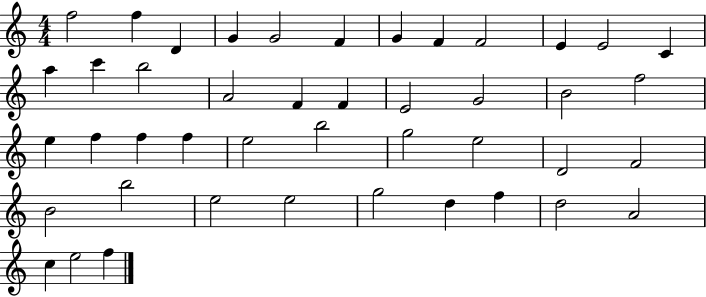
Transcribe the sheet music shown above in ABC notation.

X:1
T:
M:4/4
L:1/8
K:C
f4 f2 D2 | G2 G4 F2 | G2 F2 F4 | E2 E4 C2 |
a2 c'2 b4 | A4 F2 F2 | E4 G4 | B4 f4 |
e2 f2 f2 f2 | e4 b4 | g4 e4 | D4 F4 |
B4 b4 | e4 e4 | g4 d2 f2 | d4 A4 |
c2 e4 f2 |]